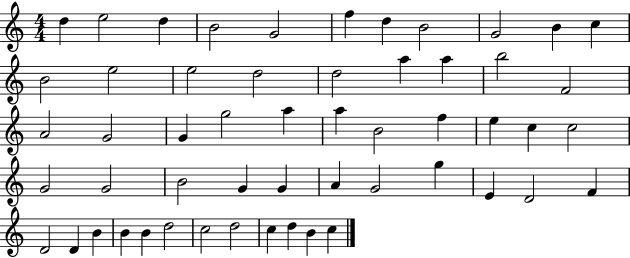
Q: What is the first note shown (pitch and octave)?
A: D5